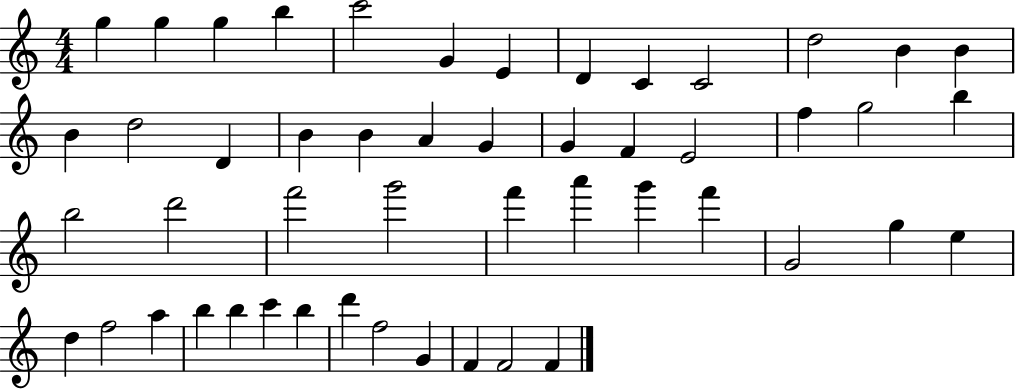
G5/q G5/q G5/q B5/q C6/h G4/q E4/q D4/q C4/q C4/h D5/h B4/q B4/q B4/q D5/h D4/q B4/q B4/q A4/q G4/q G4/q F4/q E4/h F5/q G5/h B5/q B5/h D6/h F6/h G6/h F6/q A6/q G6/q F6/q G4/h G5/q E5/q D5/q F5/h A5/q B5/q B5/q C6/q B5/q D6/q F5/h G4/q F4/q F4/h F4/q